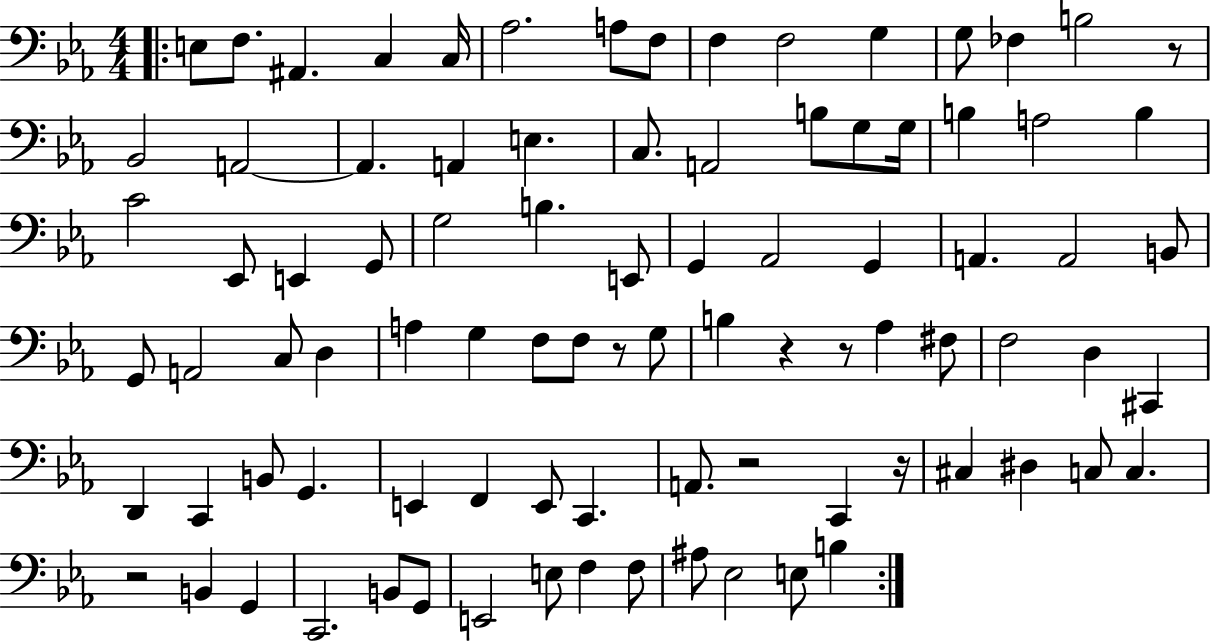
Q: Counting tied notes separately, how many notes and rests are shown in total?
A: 89